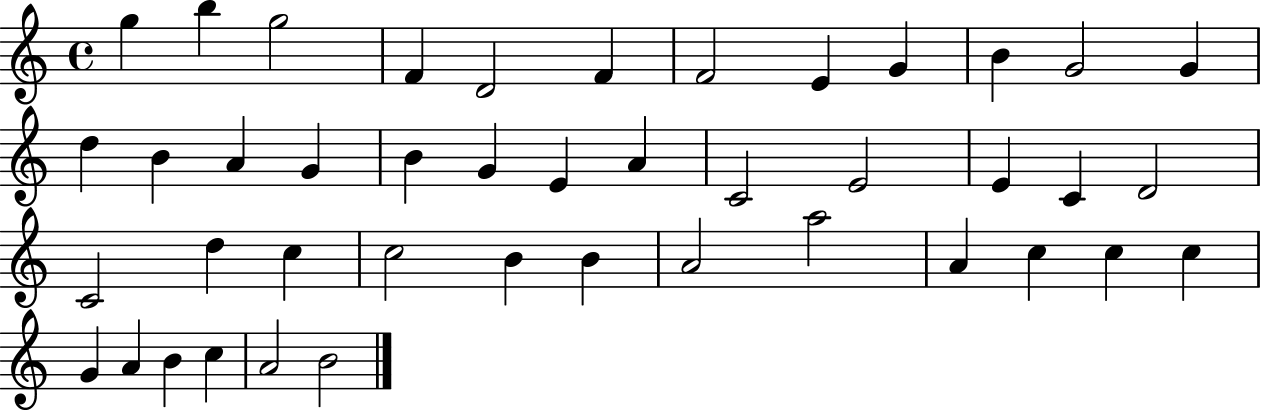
G5/q B5/q G5/h F4/q D4/h F4/q F4/h E4/q G4/q B4/q G4/h G4/q D5/q B4/q A4/q G4/q B4/q G4/q E4/q A4/q C4/h E4/h E4/q C4/q D4/h C4/h D5/q C5/q C5/h B4/q B4/q A4/h A5/h A4/q C5/q C5/q C5/q G4/q A4/q B4/q C5/q A4/h B4/h